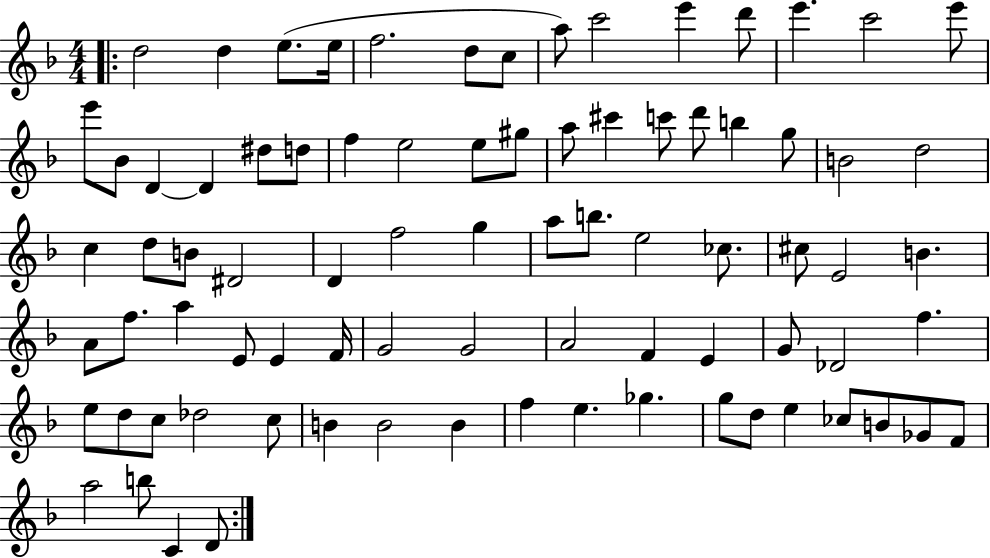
X:1
T:
M:4/4
L:1/8
K:F
|: d4 d2 (e3/2 e/2 | f6 d c | a) c'4 e'2 d' | e'3 c'4 e' |
e' B D2- D2 ^d =d | f2 e4 e ^g | a ^c'2 =c' d' =b2 g | =B4 d4 |
c2 d =B ^D4 | D2 f4 g2 | a =b3/2 e4 _c3/2 | ^c E4 =B3 |
A f3/2 a2 E E2 F/2 | G4 G4 | A4 F2 E2 | G _D4 f3 |
e d c _d4 c | =B2 =B4 =B2 | f2 e3 _g3 | g d e2 _c =B _G F |
a4 =b C2 D :|